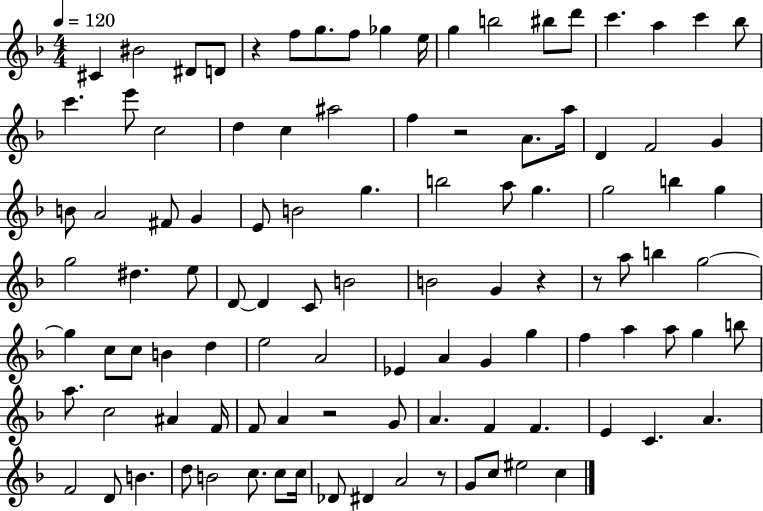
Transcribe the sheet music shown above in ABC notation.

X:1
T:
M:4/4
L:1/8
Q:1/4=120
K:F
^C2 ^B4 ^D =D | z2 f g3/2 f _g2 e/2 | g2 =b4 ^b d' | c'3 a2 c'2 b |
c'3 e' c4 | d2 c2 ^a4 | f2 z4 A3/2 a/2 | D2 F4 G2 |
=B A4 ^F G2 | E =B4 g3 | =b4 a g3 | g4 =b2 g2 |
g4 ^d3 e | D- D2 C =B4 | =B4 G2 z2 | z a =b2 g4- |
g2 c c =B2 d2 | e4 A4 | _E2 A2 G2 g2 | f2 a2 a g2 =b |
a3/2 c4 ^A2 F/2 | F A2 z4 G | A3 F2 F3 | E2 C3 A3 |
F4 D =B3 | d =B4 c3/2 c c/2 | _D ^D2 A4 z | G c ^e4 c2 |]